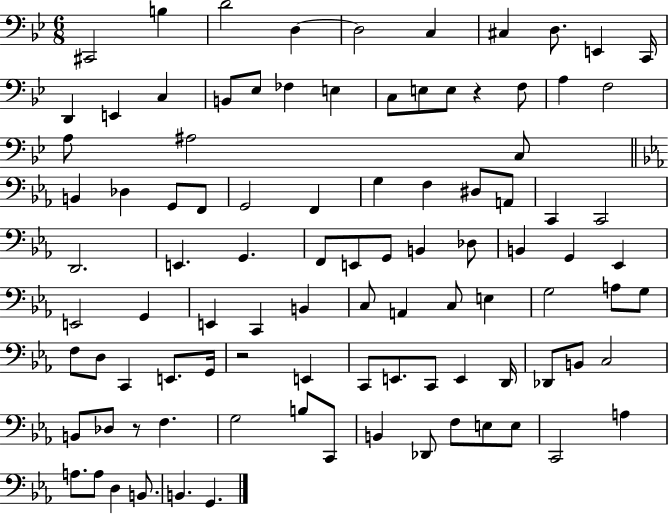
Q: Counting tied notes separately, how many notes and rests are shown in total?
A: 97